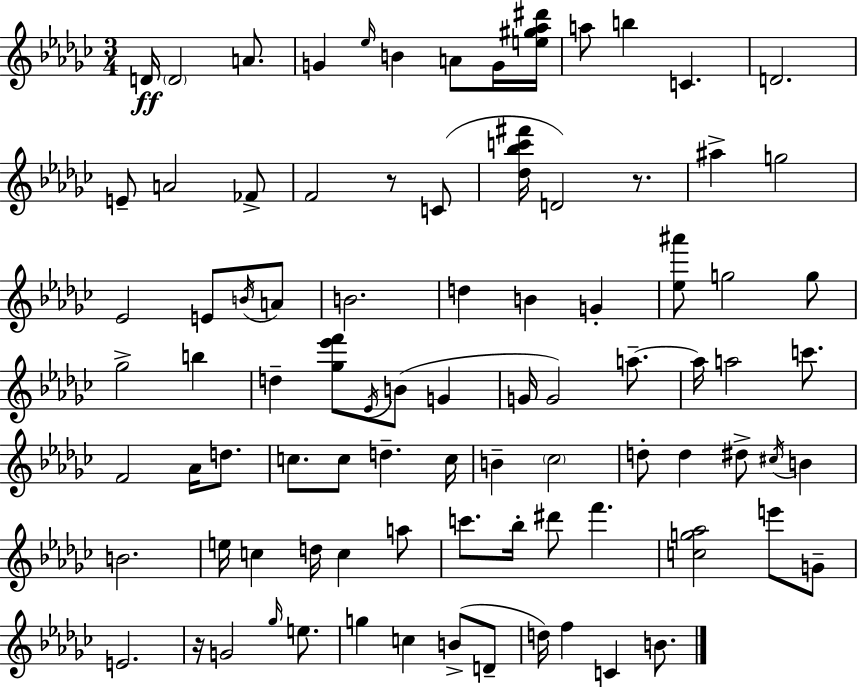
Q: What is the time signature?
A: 3/4